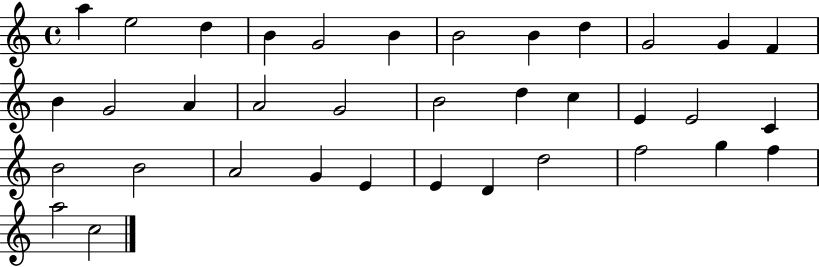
{
  \clef treble
  \time 4/4
  \defaultTimeSignature
  \key c \major
  a''4 e''2 d''4 | b'4 g'2 b'4 | b'2 b'4 d''4 | g'2 g'4 f'4 | \break b'4 g'2 a'4 | a'2 g'2 | b'2 d''4 c''4 | e'4 e'2 c'4 | \break b'2 b'2 | a'2 g'4 e'4 | e'4 d'4 d''2 | f''2 g''4 f''4 | \break a''2 c''2 | \bar "|."
}